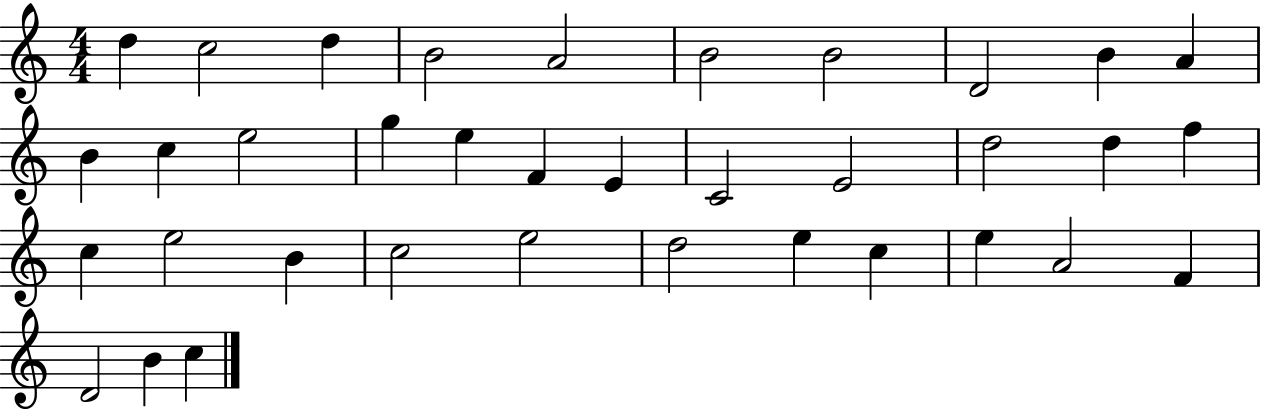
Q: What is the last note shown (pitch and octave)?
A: C5